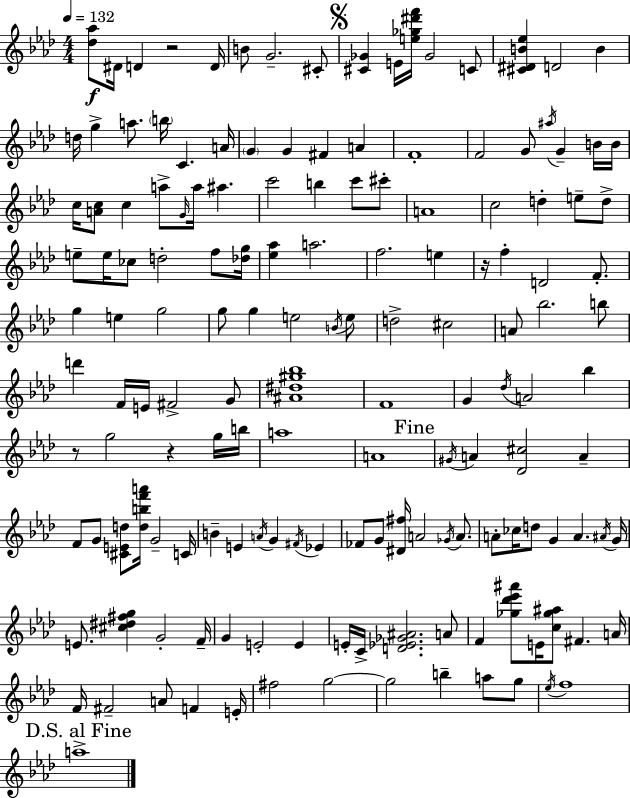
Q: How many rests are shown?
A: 4